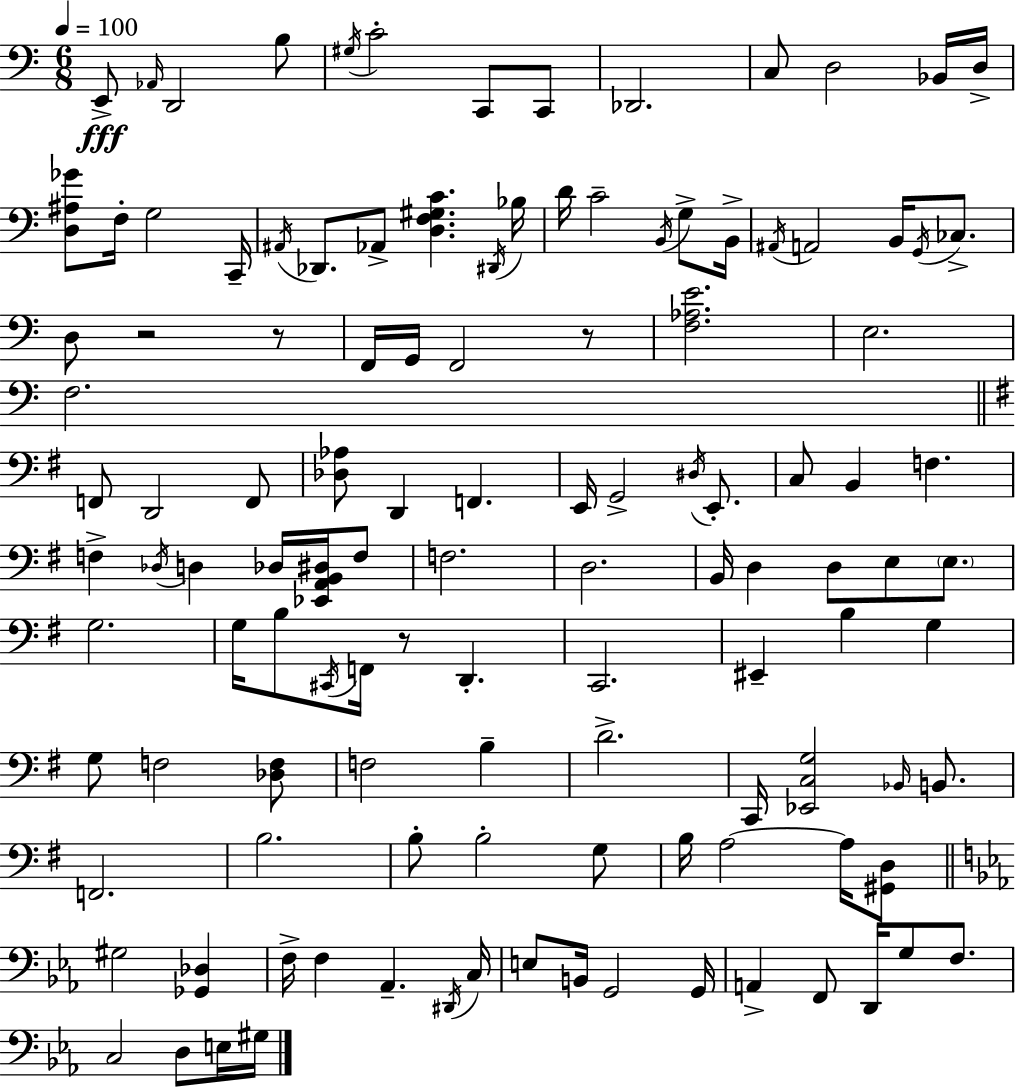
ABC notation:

X:1
T:
M:6/8
L:1/8
Q:1/4=100
K:Am clef=bass
!fff!!accent!E,, {_A,,/2} D,,4 B, | {/^G,/2} .C4 C,, C,, | _D,,6 | C, D,4 _B,,/2 !accent!D,/2 |
[D,^A,_G] .F,/2 =G,4 !tenuto!C,,/2 | {/^A,,/2} _D,,3/2 !accent!_A,, [=D,F,^G,C]3 {/^D,,/2} _B,/2 | D/2 !tenuto!C4 {/B,,/2} !accent!G, !accent!B,,/2 | {/^A,,/2} =A,,4 B,,/2 {/G,,/2} !accent!_C,3/2 |
D, z4 z | F,,/2 G,,/2 F,,4 z | [F,_A,E]6 | E,6 |
F,6 ||
K:G clef=bass
=F,, D,,4 =F,, | [_D,_A,] =D,,2 =F,,3 | E,,/2 !accent!G,,4 {/^D,/2} .E,,3/2 | C, B,,2 =F,3 |
!accent!=F,2 {/_D,/2} =D,2 _D,/2 [_E,,A,,B,,^D,]/2 =F, | =F,6 | D,6 | B,,/2 D,2 D, E, E,3/2 |
G,6 | G,/2 B, {/^C,,/2} =F,,/2 z .D,,3 | C,,6 | !tenuto!^E,,2 B,2 G,2 |
G, =F,4 [_D,=F,] | =F,4 !tenuto!B,2 | !accent!D6 | C,,/2 [_E,,C,G,]4 {_B,,/2} =B,,3/2 |
=F,,6 | B,6 | .B, .B,4 G, | B,/2 A,4- A,/2 [^G,,D,] ||
K:Eb clef=bass
^G,4 [_G,,_D,]2 | !accent!F,/2 F,2 !tenuto!A,,3 {/^D,,/2} C,/2 | =E, =B,,/2 G,,4 G,,/2 | !accent!=A,,2 F,, D,,/2 G, F,3/2 |
C,4 D, =E,/2 ^G,/2 |]